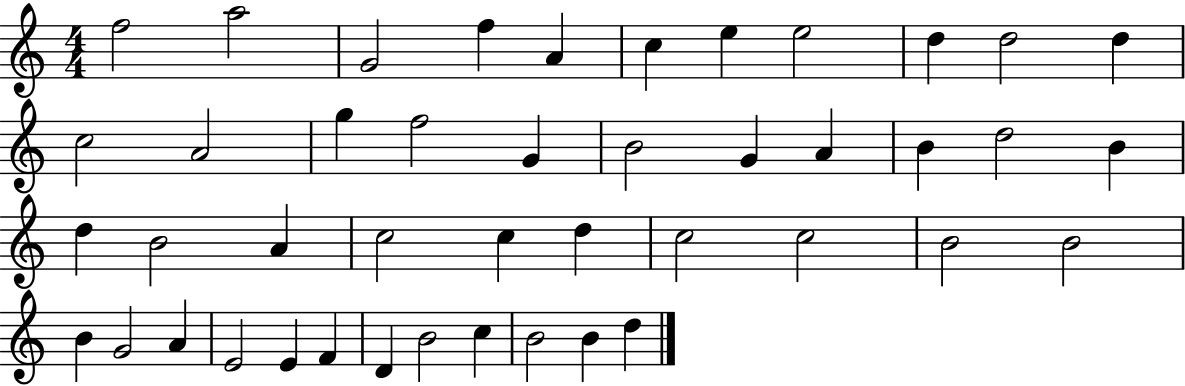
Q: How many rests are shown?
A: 0